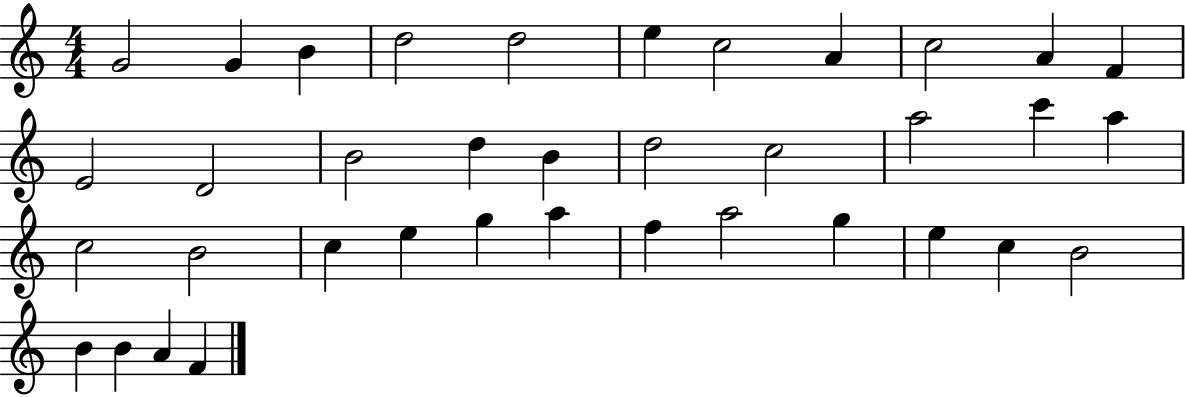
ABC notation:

X:1
T:
M:4/4
L:1/8
K:C
G4 G2 B2 | d4 d4 | e2 c4 A2 | c4 A2 F2 |
E4 D4 | B4 d2 B2 | d4 c4 | a4 c'2 a2 |
c4 B4 | c2 e2 g2 a2 | f2 a4 g2 | e2 c2 B4 |
B2 B2 A2 F2 |]